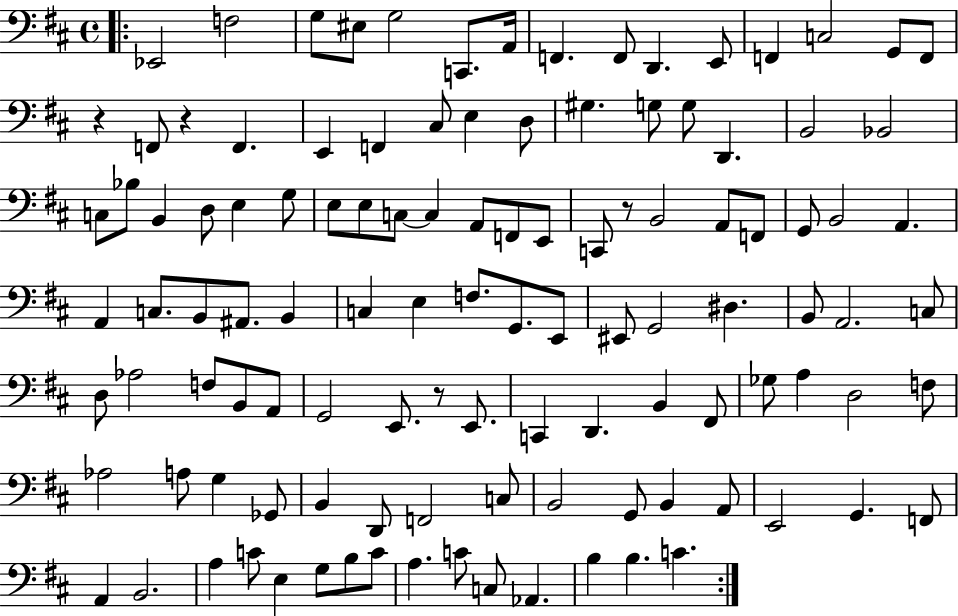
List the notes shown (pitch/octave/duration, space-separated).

Eb2/h F3/h G3/e E#3/e G3/h C2/e. A2/s F2/q. F2/e D2/q. E2/e F2/q C3/h G2/e F2/e R/q F2/e R/q F2/q. E2/q F2/q C#3/e E3/q D3/e G#3/q. G3/e G3/e D2/q. B2/h Bb2/h C3/e Bb3/e B2/q D3/e E3/q G3/e E3/e E3/e C3/e C3/q A2/e F2/e E2/e C2/e R/e B2/h A2/e F2/e G2/e B2/h A2/q. A2/q C3/e. B2/e A#2/e. B2/q C3/q E3/q F3/e. G2/e. E2/e E#2/e G2/h D#3/q. B2/e A2/h. C3/e D3/e Ab3/h F3/e B2/e A2/e G2/h E2/e. R/e E2/e. C2/q D2/q. B2/q F#2/e Gb3/e A3/q D3/h F3/e Ab3/h A3/e G3/q Gb2/e B2/q D2/e F2/h C3/e B2/h G2/e B2/q A2/e E2/h G2/q. F2/e A2/q B2/h. A3/q C4/e E3/q G3/e B3/e C4/e A3/q. C4/e C3/e Ab2/q. B3/q B3/q. C4/q.